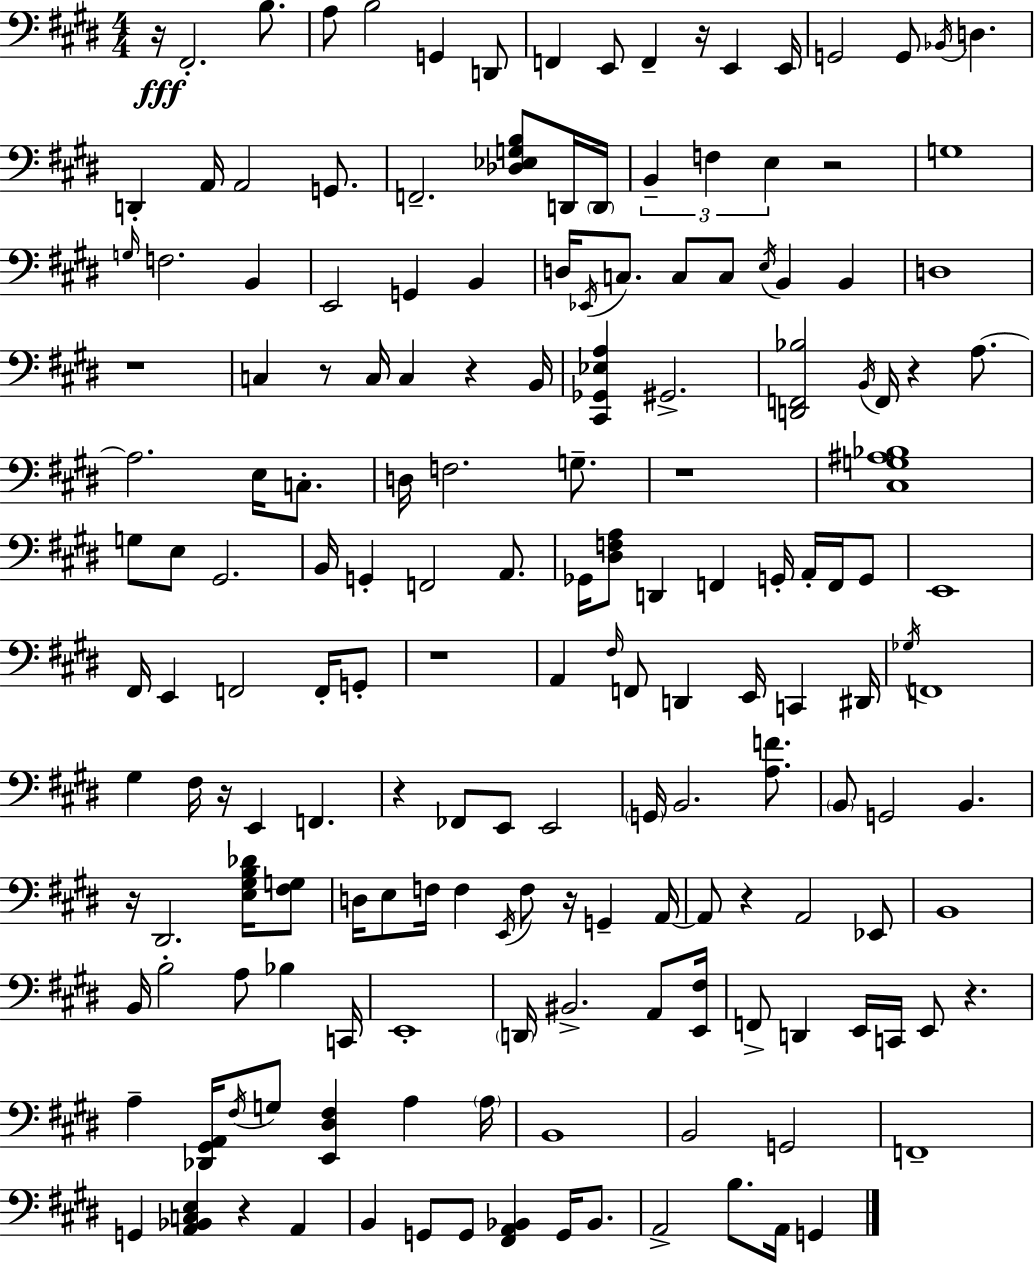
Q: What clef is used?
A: bass